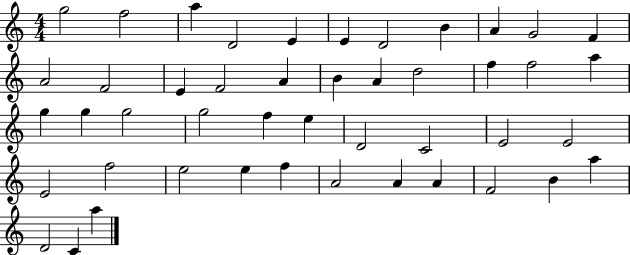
{
  \clef treble
  \numericTimeSignature
  \time 4/4
  \key c \major
  g''2 f''2 | a''4 d'2 e'4 | e'4 d'2 b'4 | a'4 g'2 f'4 | \break a'2 f'2 | e'4 f'2 a'4 | b'4 a'4 d''2 | f''4 f''2 a''4 | \break g''4 g''4 g''2 | g''2 f''4 e''4 | d'2 c'2 | e'2 e'2 | \break e'2 f''2 | e''2 e''4 f''4 | a'2 a'4 a'4 | f'2 b'4 a''4 | \break d'2 c'4 a''4 | \bar "|."
}